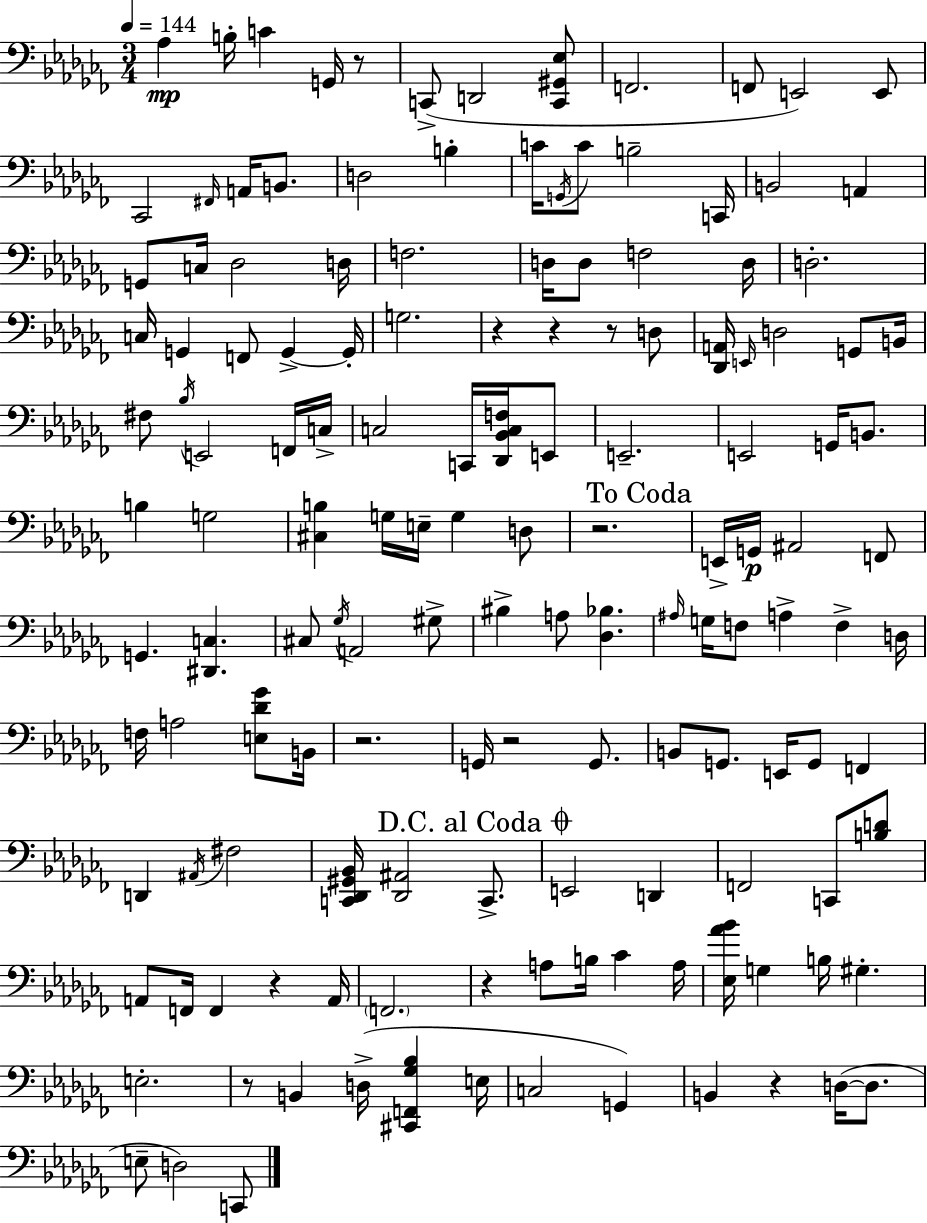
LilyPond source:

{
  \clef bass
  \numericTimeSignature
  \time 3/4
  \key aes \minor
  \tempo 4 = 144
  aes4\mp b16-. c'4 g,16 r8 | c,8->( d,2 <c, gis, ees>8 | f,2. | f,8 e,2) e,8 | \break ces,2 \grace { fis,16 } a,16 b,8. | d2 b4-. | c'16 \acciaccatura { g,16 } c'8 b2-- c,16 | b,2 a,4 | \break g,8 c16 des2 d16 | f2. | d16 d8 f2 d16 | d2.-. | \break c16 g,4 f,8 g,4->~ g,16-. | g2. | r4 r4 r8 d8 | <des, a,>16 \grace { e,16 } d2 g,8 b,16 | \break fis8 \acciaccatura { bes16 } e,2 f,16 c16-> | c2 c,16 <des, bes, c f>16 e,8 | e,2.-- | e,2 g,16 b,8. | \break b4 g2 | <cis b>4 g16 e16-- g4 d8 | r2. | \once \override Score.RehearsalMark.break-visibility = #begin-of-line-invisible \once \override Score.RehearsalMark.self-alignment-X = #RIGHT \mark "To Coda" e,16-> g,16\p ais,2 f,8 | \break g,4. <dis, c>4. | cis8 \acciaccatura { ges16 } a,2 gis8-> | bis4-> a8 <des bes>4. | \grace { ais16 } g16 f8 a4-> f4-> d16 | \break f16 a2 <e des' ges'>8 b,16 | r2. | g,16 r2 g,8. | b,8 g,8. e,16 g,8 f,4 | \break d,4 \acciaccatura { ais,16 } fis2 | <c, des, gis, bes,>16 <des, ais,>2 c,8.-> | \once \override Score.RehearsalMark.break-visibility = #begin-of-line-invisible \once \override Score.RehearsalMark.self-alignment-X = #RIGHT \mark "D.C. al Coda" <>^\markup { \musicglyph "scripts.coda" } e,2 d,4 | f,2 c,8 <b d'>8 | \break a,8 f,16 f,4 r4 a,16 | \parenthesize f,2. | r4 a8 b16 ces'4 a16 | <ees aes' bes'>16 g4 b16 gis4.-. | \break e2.-. | r8 b,4 d16->( <cis, f, ges bes>4 e16 | c2 g,4) | b,4 r4 d16~( d8. | \break e8-- d2) c,8 | \bar "|."
}